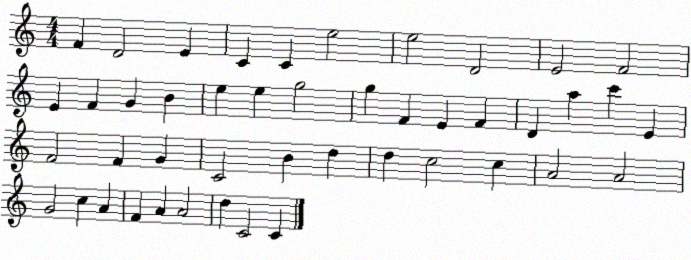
X:1
T:
M:4/4
L:1/8
K:C
F2 D4 E2 | C2 C2 e4 | e4 D4 | E4 F4 |
E2 F2 G2 B2 | e2 e2 g4 | g2 F2 E2 F2 | D2 a2 c'2 E2 |
F4 F2 G2 | C4 B2 d2 | d2 c4 c2 | A4 A4 |
G4 c2 A2 | F2 A2 A4 | d2 C4 C2 |]